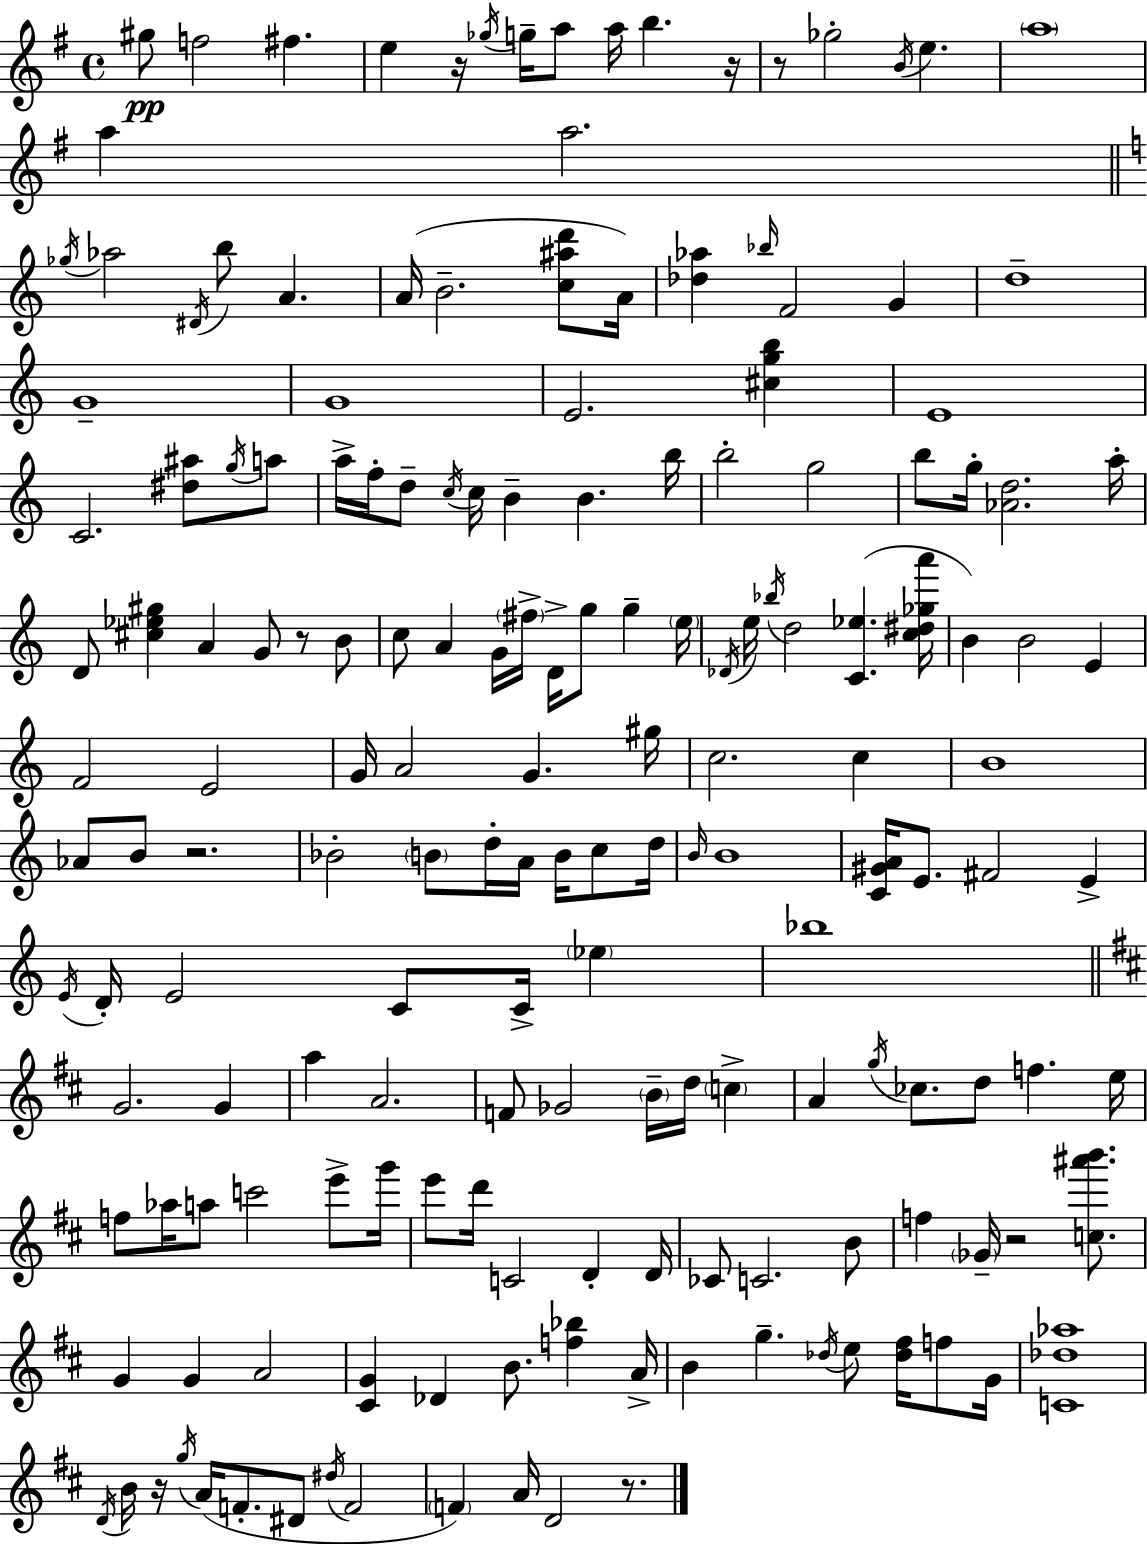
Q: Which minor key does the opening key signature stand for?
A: E minor